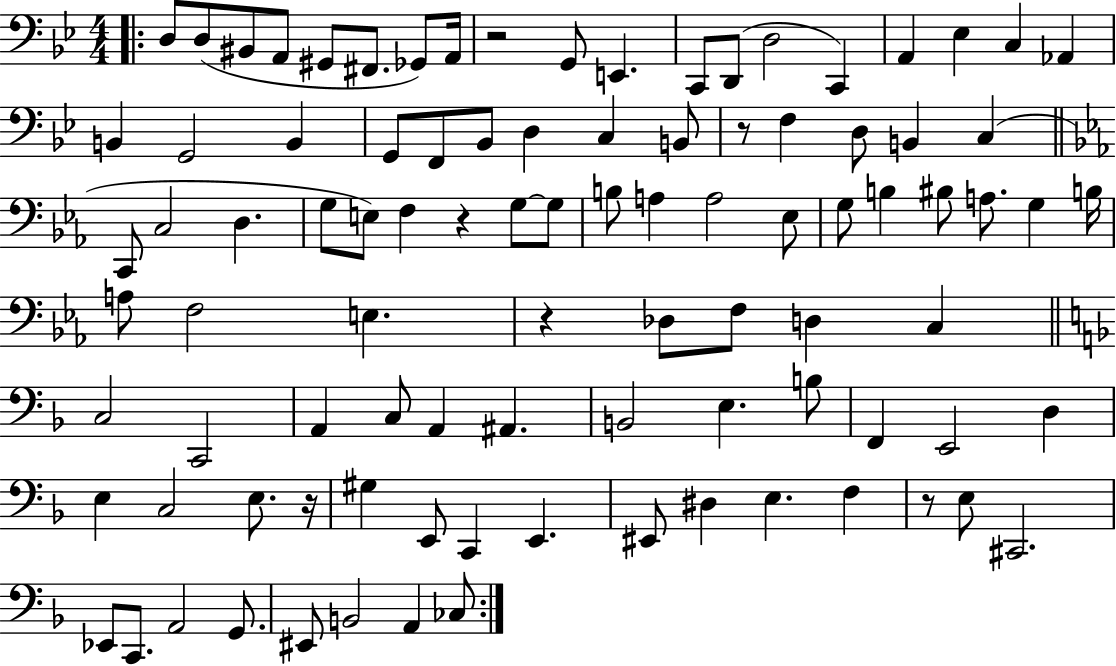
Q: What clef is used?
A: bass